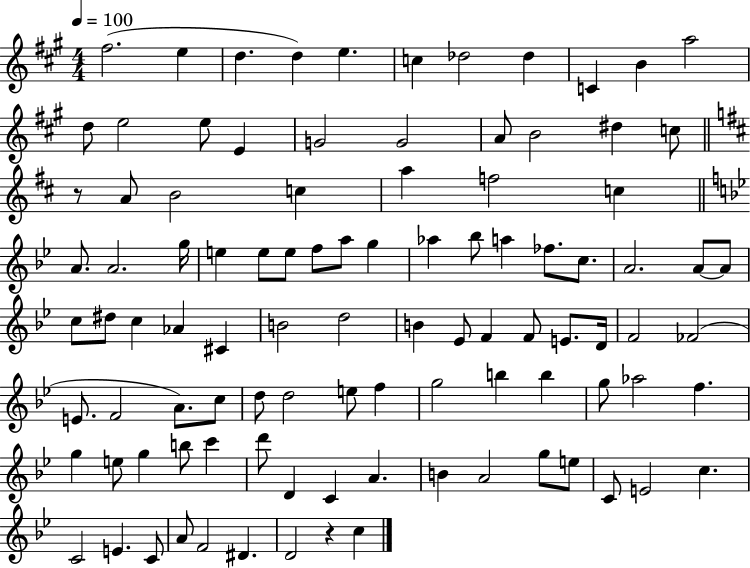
F#5/h. E5/q D5/q. D5/q E5/q. C5/q Db5/h Db5/q C4/q B4/q A5/h D5/e E5/h E5/e E4/q G4/h G4/h A4/e B4/h D#5/q C5/e R/e A4/e B4/h C5/q A5/q F5/h C5/q A4/e. A4/h. G5/s E5/q E5/e E5/e F5/e A5/e G5/q Ab5/q Bb5/e A5/q Fb5/e. C5/e. A4/h. A4/e A4/e C5/e D#5/e C5/q Ab4/q C#4/q B4/h D5/h B4/q Eb4/e F4/q F4/e E4/e. D4/s F4/h Fb4/h E4/e. F4/h A4/e. C5/e D5/e D5/h E5/e F5/q G5/h B5/q B5/q G5/e Ab5/h F5/q. G5/q E5/e G5/q B5/e C6/q D6/e D4/q C4/q A4/q. B4/q A4/h G5/e E5/e C4/e E4/h C5/q. C4/h E4/q. C4/e A4/e F4/h D#4/q. D4/h R/q C5/q